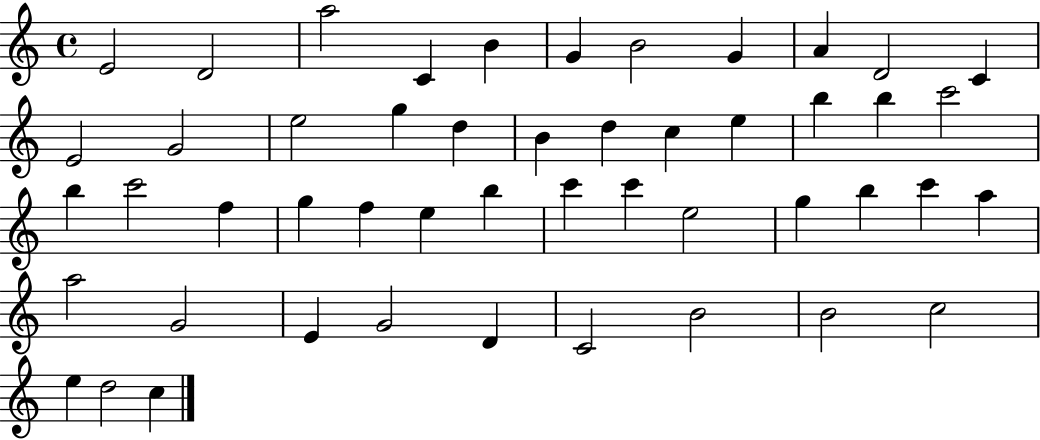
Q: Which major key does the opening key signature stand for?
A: C major